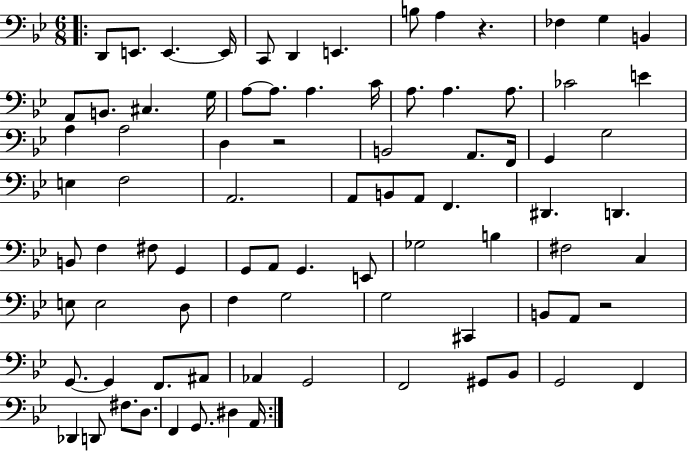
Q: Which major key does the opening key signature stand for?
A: Bb major